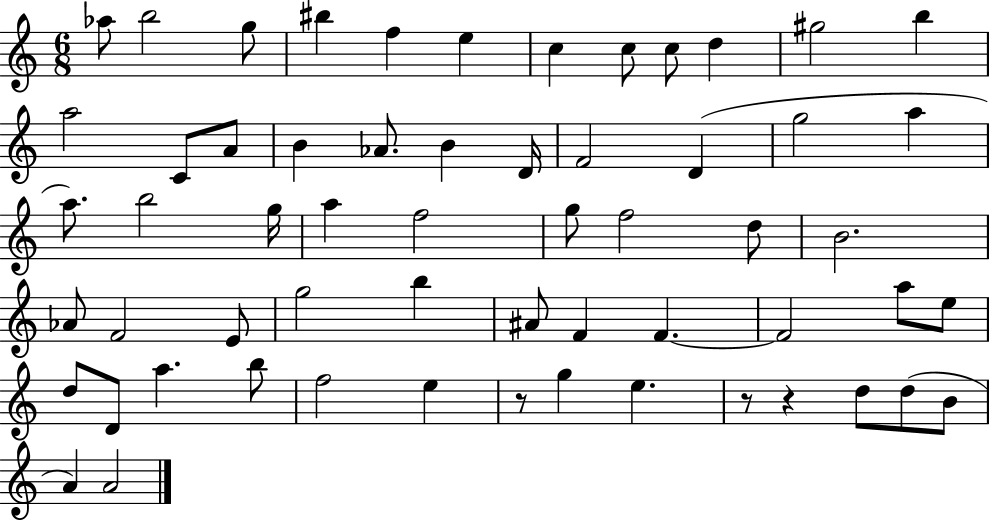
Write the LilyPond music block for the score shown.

{
  \clef treble
  \numericTimeSignature
  \time 6/8
  \key c \major
  aes''8 b''2 g''8 | bis''4 f''4 e''4 | c''4 c''8 c''8 d''4 | gis''2 b''4 | \break a''2 c'8 a'8 | b'4 aes'8. b'4 d'16 | f'2 d'4( | g''2 a''4 | \break a''8.) b''2 g''16 | a''4 f''2 | g''8 f''2 d''8 | b'2. | \break aes'8 f'2 e'8 | g''2 b''4 | ais'8 f'4 f'4.~ | f'2 a''8 e''8 | \break d''8 d'8 a''4. b''8 | f''2 e''4 | r8 g''4 e''4. | r8 r4 d''8 d''8( b'8 | \break a'4) a'2 | \bar "|."
}